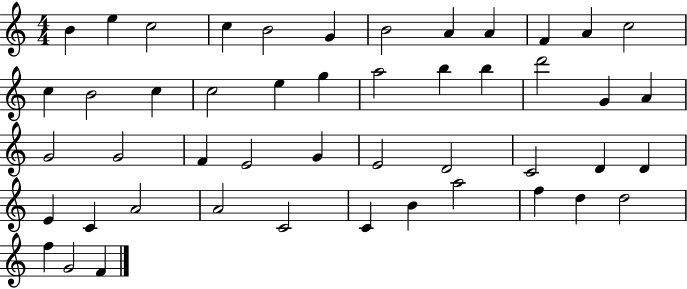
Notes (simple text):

B4/q E5/q C5/h C5/q B4/h G4/q B4/h A4/q A4/q F4/q A4/q C5/h C5/q B4/h C5/q C5/h E5/q G5/q A5/h B5/q B5/q D6/h G4/q A4/q G4/h G4/h F4/q E4/h G4/q E4/h D4/h C4/h D4/q D4/q E4/q C4/q A4/h A4/h C4/h C4/q B4/q A5/h F5/q D5/q D5/h F5/q G4/h F4/q